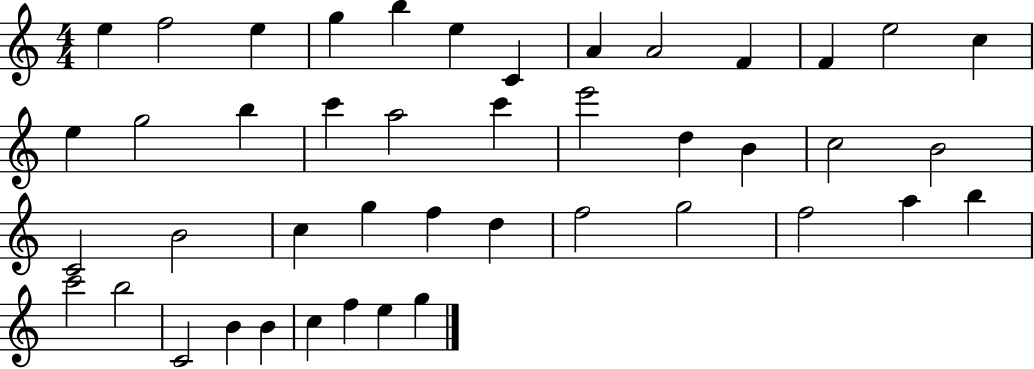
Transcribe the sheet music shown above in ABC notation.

X:1
T:
M:4/4
L:1/8
K:C
e2 f4 e2 | g2 b2 e2 C2 | A2 A4 F2 | F2 e4 c2 |
e2 g4 b2 | c'2 a4 c'2 | e'4 d2 B2 | c4 B4 |
C4 B4 | c2 g2 f2 d2 | f4 g4 | f4 a2 b2 |
c'4 b4 | C4 B2 B2 | c2 f2 e2 g2 |]